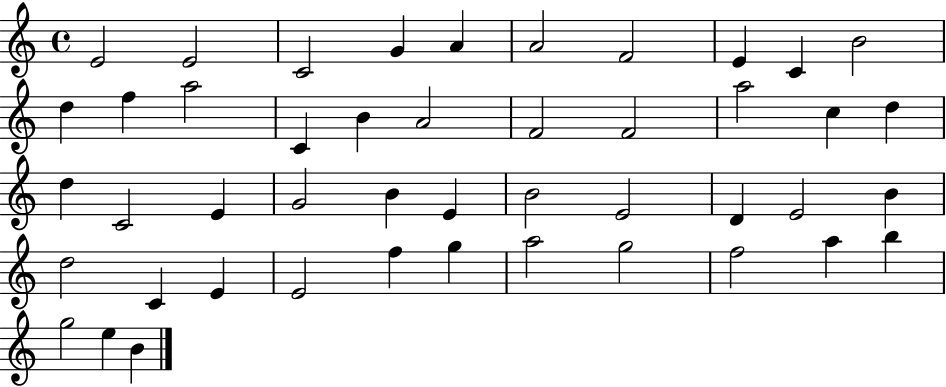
E4/h E4/h C4/h G4/q A4/q A4/h F4/h E4/q C4/q B4/h D5/q F5/q A5/h C4/q B4/q A4/h F4/h F4/h A5/h C5/q D5/q D5/q C4/h E4/q G4/h B4/q E4/q B4/h E4/h D4/q E4/h B4/q D5/h C4/q E4/q E4/h F5/q G5/q A5/h G5/h F5/h A5/q B5/q G5/h E5/q B4/q